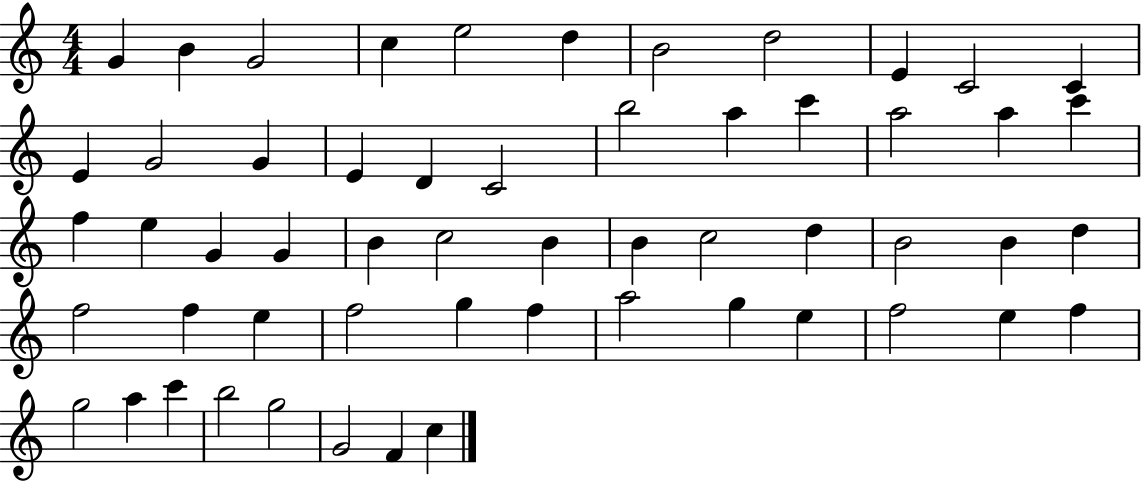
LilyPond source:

{
  \clef treble
  \numericTimeSignature
  \time 4/4
  \key c \major
  g'4 b'4 g'2 | c''4 e''2 d''4 | b'2 d''2 | e'4 c'2 c'4 | \break e'4 g'2 g'4 | e'4 d'4 c'2 | b''2 a''4 c'''4 | a''2 a''4 c'''4 | \break f''4 e''4 g'4 g'4 | b'4 c''2 b'4 | b'4 c''2 d''4 | b'2 b'4 d''4 | \break f''2 f''4 e''4 | f''2 g''4 f''4 | a''2 g''4 e''4 | f''2 e''4 f''4 | \break g''2 a''4 c'''4 | b''2 g''2 | g'2 f'4 c''4 | \bar "|."
}